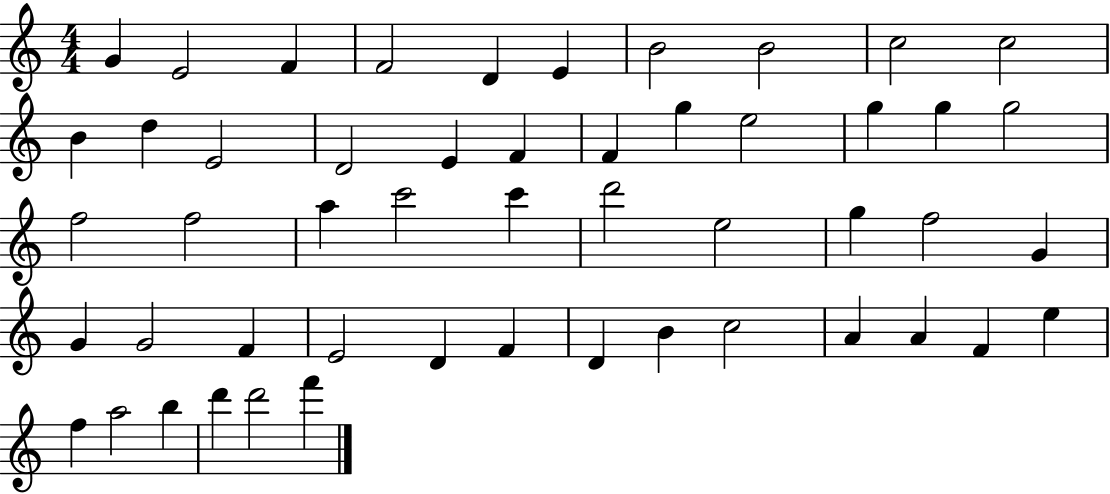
G4/q E4/h F4/q F4/h D4/q E4/q B4/h B4/h C5/h C5/h B4/q D5/q E4/h D4/h E4/q F4/q F4/q G5/q E5/h G5/q G5/q G5/h F5/h F5/h A5/q C6/h C6/q D6/h E5/h G5/q F5/h G4/q G4/q G4/h F4/q E4/h D4/q F4/q D4/q B4/q C5/h A4/q A4/q F4/q E5/q F5/q A5/h B5/q D6/q D6/h F6/q